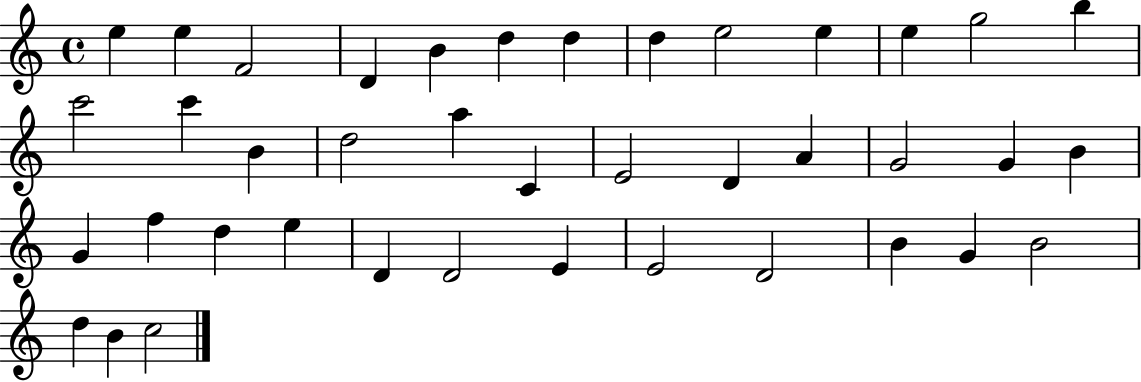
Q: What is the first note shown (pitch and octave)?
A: E5